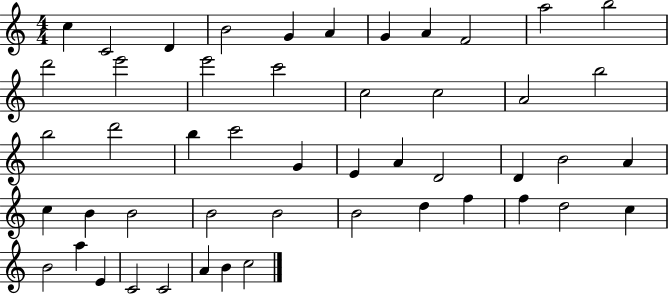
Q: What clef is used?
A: treble